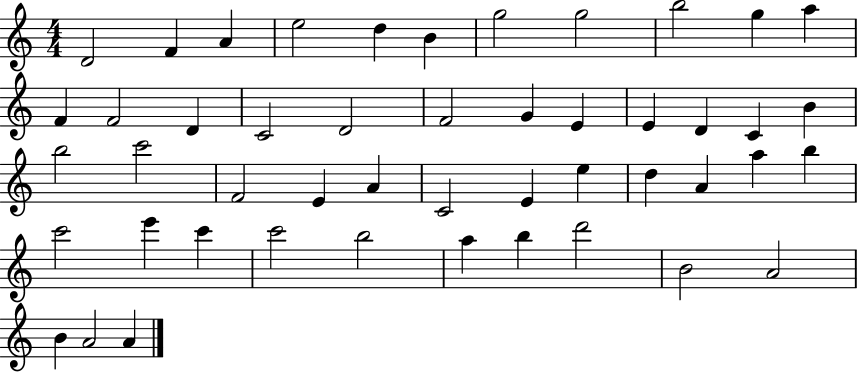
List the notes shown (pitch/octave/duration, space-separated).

D4/h F4/q A4/q E5/h D5/q B4/q G5/h G5/h B5/h G5/q A5/q F4/q F4/h D4/q C4/h D4/h F4/h G4/q E4/q E4/q D4/q C4/q B4/q B5/h C6/h F4/h E4/q A4/q C4/h E4/q E5/q D5/q A4/q A5/q B5/q C6/h E6/q C6/q C6/h B5/h A5/q B5/q D6/h B4/h A4/h B4/q A4/h A4/q